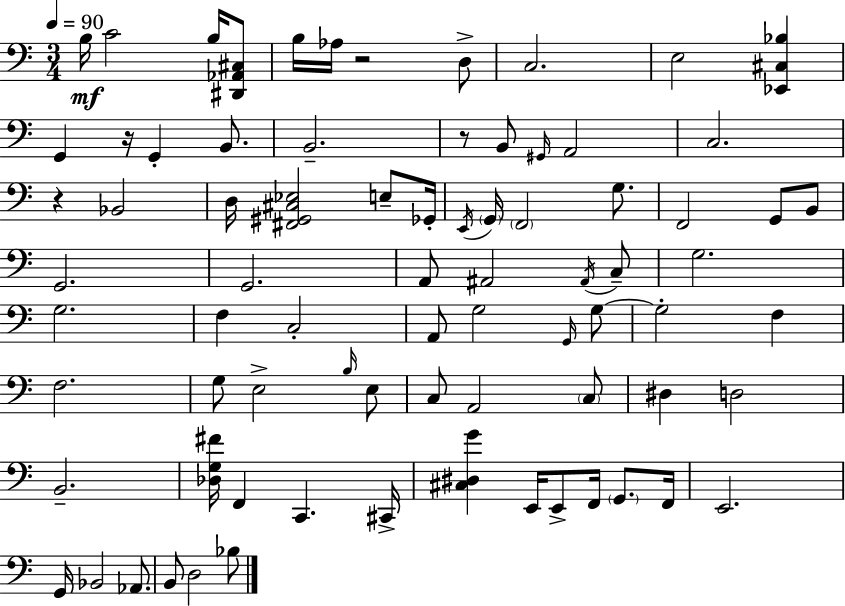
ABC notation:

X:1
T:
M:3/4
L:1/8
Q:1/4=90
K:C clef=bass
!mf!B,/2 C4 B,/2 [^D,,_A,,^C,] | B,/2 _A,/2 z4 !accent!D, | C,6 | E,4 [_E,,^C,_B,]2 |
G,,2 z/2 .G,,2 B,,3/2 | !tenuto!B,,6 | z B,, {^G,,/2} A,,4 | C,6 |
z2 _B,,4 | D,/2 [^F,,^G,,^C,_E,]4 !tenuto!=E, ._G,,/2 | {/E,,/2} G,,/2 F,,4 G,3/2 | F,,4 G,, B,, |
G,,6 | G,,6 | A,, ^A,,4 {/^A,,/2} !tenuto!C, | G,6 |
G,6 | F,2 .C,4 | A,, G,4 {G,,/2} G,- | .G,4 F,2 |
F,6 | G, !accent!E,4 {B,/2} E, | C, A,,4 C, | ^D,2 =D,4 |
!tenuto!B,,6 | [_D,G,^F]/2 =F,,2 C,,3 !accent!^C,,/2 | [^C,^D,G]2 E,,/2 !accent!E,, F,,/2 G,,3/2 F,,/2 | E,,6 |
G,,/2 _B,,4 _A,,3/2 | B,, D,4 _B, |]